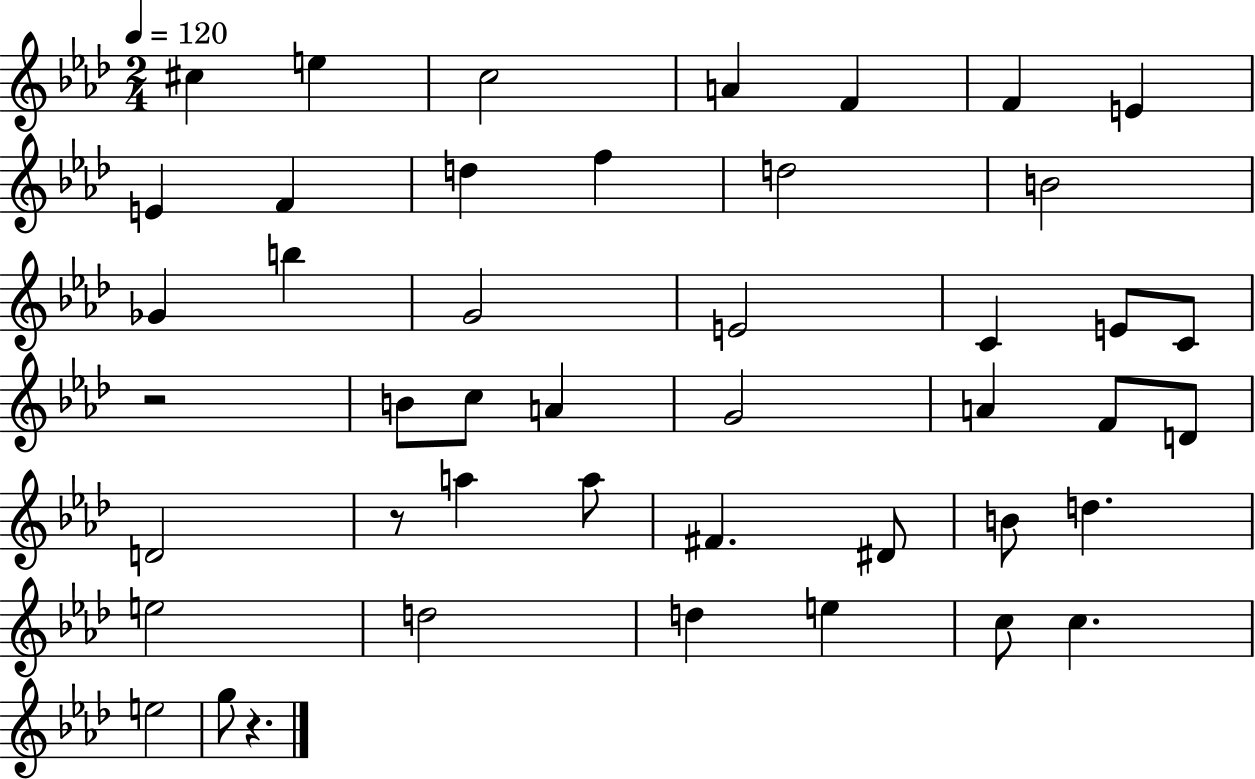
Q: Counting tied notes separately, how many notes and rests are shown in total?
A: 45